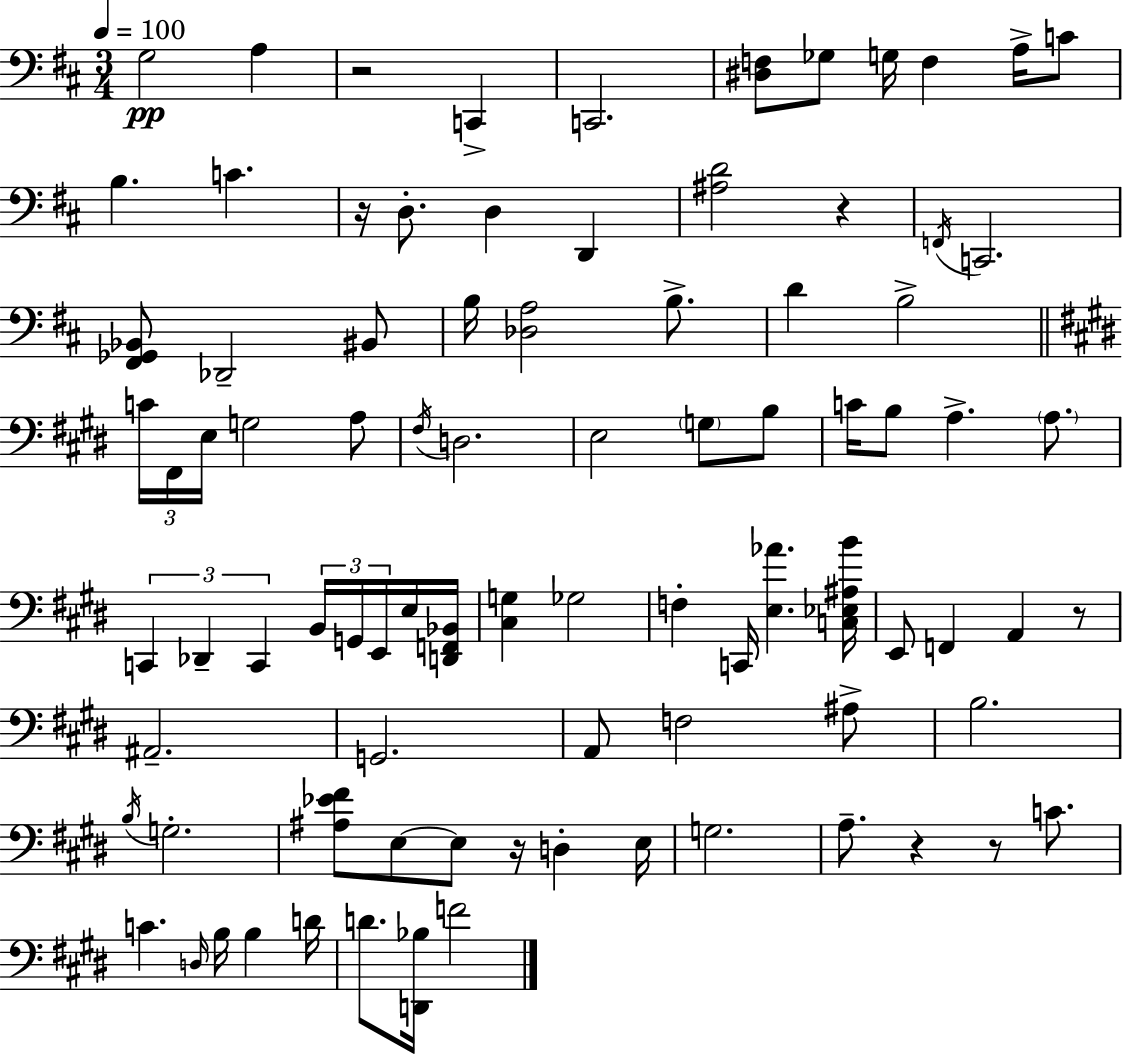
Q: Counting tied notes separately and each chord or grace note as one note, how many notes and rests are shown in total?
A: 88